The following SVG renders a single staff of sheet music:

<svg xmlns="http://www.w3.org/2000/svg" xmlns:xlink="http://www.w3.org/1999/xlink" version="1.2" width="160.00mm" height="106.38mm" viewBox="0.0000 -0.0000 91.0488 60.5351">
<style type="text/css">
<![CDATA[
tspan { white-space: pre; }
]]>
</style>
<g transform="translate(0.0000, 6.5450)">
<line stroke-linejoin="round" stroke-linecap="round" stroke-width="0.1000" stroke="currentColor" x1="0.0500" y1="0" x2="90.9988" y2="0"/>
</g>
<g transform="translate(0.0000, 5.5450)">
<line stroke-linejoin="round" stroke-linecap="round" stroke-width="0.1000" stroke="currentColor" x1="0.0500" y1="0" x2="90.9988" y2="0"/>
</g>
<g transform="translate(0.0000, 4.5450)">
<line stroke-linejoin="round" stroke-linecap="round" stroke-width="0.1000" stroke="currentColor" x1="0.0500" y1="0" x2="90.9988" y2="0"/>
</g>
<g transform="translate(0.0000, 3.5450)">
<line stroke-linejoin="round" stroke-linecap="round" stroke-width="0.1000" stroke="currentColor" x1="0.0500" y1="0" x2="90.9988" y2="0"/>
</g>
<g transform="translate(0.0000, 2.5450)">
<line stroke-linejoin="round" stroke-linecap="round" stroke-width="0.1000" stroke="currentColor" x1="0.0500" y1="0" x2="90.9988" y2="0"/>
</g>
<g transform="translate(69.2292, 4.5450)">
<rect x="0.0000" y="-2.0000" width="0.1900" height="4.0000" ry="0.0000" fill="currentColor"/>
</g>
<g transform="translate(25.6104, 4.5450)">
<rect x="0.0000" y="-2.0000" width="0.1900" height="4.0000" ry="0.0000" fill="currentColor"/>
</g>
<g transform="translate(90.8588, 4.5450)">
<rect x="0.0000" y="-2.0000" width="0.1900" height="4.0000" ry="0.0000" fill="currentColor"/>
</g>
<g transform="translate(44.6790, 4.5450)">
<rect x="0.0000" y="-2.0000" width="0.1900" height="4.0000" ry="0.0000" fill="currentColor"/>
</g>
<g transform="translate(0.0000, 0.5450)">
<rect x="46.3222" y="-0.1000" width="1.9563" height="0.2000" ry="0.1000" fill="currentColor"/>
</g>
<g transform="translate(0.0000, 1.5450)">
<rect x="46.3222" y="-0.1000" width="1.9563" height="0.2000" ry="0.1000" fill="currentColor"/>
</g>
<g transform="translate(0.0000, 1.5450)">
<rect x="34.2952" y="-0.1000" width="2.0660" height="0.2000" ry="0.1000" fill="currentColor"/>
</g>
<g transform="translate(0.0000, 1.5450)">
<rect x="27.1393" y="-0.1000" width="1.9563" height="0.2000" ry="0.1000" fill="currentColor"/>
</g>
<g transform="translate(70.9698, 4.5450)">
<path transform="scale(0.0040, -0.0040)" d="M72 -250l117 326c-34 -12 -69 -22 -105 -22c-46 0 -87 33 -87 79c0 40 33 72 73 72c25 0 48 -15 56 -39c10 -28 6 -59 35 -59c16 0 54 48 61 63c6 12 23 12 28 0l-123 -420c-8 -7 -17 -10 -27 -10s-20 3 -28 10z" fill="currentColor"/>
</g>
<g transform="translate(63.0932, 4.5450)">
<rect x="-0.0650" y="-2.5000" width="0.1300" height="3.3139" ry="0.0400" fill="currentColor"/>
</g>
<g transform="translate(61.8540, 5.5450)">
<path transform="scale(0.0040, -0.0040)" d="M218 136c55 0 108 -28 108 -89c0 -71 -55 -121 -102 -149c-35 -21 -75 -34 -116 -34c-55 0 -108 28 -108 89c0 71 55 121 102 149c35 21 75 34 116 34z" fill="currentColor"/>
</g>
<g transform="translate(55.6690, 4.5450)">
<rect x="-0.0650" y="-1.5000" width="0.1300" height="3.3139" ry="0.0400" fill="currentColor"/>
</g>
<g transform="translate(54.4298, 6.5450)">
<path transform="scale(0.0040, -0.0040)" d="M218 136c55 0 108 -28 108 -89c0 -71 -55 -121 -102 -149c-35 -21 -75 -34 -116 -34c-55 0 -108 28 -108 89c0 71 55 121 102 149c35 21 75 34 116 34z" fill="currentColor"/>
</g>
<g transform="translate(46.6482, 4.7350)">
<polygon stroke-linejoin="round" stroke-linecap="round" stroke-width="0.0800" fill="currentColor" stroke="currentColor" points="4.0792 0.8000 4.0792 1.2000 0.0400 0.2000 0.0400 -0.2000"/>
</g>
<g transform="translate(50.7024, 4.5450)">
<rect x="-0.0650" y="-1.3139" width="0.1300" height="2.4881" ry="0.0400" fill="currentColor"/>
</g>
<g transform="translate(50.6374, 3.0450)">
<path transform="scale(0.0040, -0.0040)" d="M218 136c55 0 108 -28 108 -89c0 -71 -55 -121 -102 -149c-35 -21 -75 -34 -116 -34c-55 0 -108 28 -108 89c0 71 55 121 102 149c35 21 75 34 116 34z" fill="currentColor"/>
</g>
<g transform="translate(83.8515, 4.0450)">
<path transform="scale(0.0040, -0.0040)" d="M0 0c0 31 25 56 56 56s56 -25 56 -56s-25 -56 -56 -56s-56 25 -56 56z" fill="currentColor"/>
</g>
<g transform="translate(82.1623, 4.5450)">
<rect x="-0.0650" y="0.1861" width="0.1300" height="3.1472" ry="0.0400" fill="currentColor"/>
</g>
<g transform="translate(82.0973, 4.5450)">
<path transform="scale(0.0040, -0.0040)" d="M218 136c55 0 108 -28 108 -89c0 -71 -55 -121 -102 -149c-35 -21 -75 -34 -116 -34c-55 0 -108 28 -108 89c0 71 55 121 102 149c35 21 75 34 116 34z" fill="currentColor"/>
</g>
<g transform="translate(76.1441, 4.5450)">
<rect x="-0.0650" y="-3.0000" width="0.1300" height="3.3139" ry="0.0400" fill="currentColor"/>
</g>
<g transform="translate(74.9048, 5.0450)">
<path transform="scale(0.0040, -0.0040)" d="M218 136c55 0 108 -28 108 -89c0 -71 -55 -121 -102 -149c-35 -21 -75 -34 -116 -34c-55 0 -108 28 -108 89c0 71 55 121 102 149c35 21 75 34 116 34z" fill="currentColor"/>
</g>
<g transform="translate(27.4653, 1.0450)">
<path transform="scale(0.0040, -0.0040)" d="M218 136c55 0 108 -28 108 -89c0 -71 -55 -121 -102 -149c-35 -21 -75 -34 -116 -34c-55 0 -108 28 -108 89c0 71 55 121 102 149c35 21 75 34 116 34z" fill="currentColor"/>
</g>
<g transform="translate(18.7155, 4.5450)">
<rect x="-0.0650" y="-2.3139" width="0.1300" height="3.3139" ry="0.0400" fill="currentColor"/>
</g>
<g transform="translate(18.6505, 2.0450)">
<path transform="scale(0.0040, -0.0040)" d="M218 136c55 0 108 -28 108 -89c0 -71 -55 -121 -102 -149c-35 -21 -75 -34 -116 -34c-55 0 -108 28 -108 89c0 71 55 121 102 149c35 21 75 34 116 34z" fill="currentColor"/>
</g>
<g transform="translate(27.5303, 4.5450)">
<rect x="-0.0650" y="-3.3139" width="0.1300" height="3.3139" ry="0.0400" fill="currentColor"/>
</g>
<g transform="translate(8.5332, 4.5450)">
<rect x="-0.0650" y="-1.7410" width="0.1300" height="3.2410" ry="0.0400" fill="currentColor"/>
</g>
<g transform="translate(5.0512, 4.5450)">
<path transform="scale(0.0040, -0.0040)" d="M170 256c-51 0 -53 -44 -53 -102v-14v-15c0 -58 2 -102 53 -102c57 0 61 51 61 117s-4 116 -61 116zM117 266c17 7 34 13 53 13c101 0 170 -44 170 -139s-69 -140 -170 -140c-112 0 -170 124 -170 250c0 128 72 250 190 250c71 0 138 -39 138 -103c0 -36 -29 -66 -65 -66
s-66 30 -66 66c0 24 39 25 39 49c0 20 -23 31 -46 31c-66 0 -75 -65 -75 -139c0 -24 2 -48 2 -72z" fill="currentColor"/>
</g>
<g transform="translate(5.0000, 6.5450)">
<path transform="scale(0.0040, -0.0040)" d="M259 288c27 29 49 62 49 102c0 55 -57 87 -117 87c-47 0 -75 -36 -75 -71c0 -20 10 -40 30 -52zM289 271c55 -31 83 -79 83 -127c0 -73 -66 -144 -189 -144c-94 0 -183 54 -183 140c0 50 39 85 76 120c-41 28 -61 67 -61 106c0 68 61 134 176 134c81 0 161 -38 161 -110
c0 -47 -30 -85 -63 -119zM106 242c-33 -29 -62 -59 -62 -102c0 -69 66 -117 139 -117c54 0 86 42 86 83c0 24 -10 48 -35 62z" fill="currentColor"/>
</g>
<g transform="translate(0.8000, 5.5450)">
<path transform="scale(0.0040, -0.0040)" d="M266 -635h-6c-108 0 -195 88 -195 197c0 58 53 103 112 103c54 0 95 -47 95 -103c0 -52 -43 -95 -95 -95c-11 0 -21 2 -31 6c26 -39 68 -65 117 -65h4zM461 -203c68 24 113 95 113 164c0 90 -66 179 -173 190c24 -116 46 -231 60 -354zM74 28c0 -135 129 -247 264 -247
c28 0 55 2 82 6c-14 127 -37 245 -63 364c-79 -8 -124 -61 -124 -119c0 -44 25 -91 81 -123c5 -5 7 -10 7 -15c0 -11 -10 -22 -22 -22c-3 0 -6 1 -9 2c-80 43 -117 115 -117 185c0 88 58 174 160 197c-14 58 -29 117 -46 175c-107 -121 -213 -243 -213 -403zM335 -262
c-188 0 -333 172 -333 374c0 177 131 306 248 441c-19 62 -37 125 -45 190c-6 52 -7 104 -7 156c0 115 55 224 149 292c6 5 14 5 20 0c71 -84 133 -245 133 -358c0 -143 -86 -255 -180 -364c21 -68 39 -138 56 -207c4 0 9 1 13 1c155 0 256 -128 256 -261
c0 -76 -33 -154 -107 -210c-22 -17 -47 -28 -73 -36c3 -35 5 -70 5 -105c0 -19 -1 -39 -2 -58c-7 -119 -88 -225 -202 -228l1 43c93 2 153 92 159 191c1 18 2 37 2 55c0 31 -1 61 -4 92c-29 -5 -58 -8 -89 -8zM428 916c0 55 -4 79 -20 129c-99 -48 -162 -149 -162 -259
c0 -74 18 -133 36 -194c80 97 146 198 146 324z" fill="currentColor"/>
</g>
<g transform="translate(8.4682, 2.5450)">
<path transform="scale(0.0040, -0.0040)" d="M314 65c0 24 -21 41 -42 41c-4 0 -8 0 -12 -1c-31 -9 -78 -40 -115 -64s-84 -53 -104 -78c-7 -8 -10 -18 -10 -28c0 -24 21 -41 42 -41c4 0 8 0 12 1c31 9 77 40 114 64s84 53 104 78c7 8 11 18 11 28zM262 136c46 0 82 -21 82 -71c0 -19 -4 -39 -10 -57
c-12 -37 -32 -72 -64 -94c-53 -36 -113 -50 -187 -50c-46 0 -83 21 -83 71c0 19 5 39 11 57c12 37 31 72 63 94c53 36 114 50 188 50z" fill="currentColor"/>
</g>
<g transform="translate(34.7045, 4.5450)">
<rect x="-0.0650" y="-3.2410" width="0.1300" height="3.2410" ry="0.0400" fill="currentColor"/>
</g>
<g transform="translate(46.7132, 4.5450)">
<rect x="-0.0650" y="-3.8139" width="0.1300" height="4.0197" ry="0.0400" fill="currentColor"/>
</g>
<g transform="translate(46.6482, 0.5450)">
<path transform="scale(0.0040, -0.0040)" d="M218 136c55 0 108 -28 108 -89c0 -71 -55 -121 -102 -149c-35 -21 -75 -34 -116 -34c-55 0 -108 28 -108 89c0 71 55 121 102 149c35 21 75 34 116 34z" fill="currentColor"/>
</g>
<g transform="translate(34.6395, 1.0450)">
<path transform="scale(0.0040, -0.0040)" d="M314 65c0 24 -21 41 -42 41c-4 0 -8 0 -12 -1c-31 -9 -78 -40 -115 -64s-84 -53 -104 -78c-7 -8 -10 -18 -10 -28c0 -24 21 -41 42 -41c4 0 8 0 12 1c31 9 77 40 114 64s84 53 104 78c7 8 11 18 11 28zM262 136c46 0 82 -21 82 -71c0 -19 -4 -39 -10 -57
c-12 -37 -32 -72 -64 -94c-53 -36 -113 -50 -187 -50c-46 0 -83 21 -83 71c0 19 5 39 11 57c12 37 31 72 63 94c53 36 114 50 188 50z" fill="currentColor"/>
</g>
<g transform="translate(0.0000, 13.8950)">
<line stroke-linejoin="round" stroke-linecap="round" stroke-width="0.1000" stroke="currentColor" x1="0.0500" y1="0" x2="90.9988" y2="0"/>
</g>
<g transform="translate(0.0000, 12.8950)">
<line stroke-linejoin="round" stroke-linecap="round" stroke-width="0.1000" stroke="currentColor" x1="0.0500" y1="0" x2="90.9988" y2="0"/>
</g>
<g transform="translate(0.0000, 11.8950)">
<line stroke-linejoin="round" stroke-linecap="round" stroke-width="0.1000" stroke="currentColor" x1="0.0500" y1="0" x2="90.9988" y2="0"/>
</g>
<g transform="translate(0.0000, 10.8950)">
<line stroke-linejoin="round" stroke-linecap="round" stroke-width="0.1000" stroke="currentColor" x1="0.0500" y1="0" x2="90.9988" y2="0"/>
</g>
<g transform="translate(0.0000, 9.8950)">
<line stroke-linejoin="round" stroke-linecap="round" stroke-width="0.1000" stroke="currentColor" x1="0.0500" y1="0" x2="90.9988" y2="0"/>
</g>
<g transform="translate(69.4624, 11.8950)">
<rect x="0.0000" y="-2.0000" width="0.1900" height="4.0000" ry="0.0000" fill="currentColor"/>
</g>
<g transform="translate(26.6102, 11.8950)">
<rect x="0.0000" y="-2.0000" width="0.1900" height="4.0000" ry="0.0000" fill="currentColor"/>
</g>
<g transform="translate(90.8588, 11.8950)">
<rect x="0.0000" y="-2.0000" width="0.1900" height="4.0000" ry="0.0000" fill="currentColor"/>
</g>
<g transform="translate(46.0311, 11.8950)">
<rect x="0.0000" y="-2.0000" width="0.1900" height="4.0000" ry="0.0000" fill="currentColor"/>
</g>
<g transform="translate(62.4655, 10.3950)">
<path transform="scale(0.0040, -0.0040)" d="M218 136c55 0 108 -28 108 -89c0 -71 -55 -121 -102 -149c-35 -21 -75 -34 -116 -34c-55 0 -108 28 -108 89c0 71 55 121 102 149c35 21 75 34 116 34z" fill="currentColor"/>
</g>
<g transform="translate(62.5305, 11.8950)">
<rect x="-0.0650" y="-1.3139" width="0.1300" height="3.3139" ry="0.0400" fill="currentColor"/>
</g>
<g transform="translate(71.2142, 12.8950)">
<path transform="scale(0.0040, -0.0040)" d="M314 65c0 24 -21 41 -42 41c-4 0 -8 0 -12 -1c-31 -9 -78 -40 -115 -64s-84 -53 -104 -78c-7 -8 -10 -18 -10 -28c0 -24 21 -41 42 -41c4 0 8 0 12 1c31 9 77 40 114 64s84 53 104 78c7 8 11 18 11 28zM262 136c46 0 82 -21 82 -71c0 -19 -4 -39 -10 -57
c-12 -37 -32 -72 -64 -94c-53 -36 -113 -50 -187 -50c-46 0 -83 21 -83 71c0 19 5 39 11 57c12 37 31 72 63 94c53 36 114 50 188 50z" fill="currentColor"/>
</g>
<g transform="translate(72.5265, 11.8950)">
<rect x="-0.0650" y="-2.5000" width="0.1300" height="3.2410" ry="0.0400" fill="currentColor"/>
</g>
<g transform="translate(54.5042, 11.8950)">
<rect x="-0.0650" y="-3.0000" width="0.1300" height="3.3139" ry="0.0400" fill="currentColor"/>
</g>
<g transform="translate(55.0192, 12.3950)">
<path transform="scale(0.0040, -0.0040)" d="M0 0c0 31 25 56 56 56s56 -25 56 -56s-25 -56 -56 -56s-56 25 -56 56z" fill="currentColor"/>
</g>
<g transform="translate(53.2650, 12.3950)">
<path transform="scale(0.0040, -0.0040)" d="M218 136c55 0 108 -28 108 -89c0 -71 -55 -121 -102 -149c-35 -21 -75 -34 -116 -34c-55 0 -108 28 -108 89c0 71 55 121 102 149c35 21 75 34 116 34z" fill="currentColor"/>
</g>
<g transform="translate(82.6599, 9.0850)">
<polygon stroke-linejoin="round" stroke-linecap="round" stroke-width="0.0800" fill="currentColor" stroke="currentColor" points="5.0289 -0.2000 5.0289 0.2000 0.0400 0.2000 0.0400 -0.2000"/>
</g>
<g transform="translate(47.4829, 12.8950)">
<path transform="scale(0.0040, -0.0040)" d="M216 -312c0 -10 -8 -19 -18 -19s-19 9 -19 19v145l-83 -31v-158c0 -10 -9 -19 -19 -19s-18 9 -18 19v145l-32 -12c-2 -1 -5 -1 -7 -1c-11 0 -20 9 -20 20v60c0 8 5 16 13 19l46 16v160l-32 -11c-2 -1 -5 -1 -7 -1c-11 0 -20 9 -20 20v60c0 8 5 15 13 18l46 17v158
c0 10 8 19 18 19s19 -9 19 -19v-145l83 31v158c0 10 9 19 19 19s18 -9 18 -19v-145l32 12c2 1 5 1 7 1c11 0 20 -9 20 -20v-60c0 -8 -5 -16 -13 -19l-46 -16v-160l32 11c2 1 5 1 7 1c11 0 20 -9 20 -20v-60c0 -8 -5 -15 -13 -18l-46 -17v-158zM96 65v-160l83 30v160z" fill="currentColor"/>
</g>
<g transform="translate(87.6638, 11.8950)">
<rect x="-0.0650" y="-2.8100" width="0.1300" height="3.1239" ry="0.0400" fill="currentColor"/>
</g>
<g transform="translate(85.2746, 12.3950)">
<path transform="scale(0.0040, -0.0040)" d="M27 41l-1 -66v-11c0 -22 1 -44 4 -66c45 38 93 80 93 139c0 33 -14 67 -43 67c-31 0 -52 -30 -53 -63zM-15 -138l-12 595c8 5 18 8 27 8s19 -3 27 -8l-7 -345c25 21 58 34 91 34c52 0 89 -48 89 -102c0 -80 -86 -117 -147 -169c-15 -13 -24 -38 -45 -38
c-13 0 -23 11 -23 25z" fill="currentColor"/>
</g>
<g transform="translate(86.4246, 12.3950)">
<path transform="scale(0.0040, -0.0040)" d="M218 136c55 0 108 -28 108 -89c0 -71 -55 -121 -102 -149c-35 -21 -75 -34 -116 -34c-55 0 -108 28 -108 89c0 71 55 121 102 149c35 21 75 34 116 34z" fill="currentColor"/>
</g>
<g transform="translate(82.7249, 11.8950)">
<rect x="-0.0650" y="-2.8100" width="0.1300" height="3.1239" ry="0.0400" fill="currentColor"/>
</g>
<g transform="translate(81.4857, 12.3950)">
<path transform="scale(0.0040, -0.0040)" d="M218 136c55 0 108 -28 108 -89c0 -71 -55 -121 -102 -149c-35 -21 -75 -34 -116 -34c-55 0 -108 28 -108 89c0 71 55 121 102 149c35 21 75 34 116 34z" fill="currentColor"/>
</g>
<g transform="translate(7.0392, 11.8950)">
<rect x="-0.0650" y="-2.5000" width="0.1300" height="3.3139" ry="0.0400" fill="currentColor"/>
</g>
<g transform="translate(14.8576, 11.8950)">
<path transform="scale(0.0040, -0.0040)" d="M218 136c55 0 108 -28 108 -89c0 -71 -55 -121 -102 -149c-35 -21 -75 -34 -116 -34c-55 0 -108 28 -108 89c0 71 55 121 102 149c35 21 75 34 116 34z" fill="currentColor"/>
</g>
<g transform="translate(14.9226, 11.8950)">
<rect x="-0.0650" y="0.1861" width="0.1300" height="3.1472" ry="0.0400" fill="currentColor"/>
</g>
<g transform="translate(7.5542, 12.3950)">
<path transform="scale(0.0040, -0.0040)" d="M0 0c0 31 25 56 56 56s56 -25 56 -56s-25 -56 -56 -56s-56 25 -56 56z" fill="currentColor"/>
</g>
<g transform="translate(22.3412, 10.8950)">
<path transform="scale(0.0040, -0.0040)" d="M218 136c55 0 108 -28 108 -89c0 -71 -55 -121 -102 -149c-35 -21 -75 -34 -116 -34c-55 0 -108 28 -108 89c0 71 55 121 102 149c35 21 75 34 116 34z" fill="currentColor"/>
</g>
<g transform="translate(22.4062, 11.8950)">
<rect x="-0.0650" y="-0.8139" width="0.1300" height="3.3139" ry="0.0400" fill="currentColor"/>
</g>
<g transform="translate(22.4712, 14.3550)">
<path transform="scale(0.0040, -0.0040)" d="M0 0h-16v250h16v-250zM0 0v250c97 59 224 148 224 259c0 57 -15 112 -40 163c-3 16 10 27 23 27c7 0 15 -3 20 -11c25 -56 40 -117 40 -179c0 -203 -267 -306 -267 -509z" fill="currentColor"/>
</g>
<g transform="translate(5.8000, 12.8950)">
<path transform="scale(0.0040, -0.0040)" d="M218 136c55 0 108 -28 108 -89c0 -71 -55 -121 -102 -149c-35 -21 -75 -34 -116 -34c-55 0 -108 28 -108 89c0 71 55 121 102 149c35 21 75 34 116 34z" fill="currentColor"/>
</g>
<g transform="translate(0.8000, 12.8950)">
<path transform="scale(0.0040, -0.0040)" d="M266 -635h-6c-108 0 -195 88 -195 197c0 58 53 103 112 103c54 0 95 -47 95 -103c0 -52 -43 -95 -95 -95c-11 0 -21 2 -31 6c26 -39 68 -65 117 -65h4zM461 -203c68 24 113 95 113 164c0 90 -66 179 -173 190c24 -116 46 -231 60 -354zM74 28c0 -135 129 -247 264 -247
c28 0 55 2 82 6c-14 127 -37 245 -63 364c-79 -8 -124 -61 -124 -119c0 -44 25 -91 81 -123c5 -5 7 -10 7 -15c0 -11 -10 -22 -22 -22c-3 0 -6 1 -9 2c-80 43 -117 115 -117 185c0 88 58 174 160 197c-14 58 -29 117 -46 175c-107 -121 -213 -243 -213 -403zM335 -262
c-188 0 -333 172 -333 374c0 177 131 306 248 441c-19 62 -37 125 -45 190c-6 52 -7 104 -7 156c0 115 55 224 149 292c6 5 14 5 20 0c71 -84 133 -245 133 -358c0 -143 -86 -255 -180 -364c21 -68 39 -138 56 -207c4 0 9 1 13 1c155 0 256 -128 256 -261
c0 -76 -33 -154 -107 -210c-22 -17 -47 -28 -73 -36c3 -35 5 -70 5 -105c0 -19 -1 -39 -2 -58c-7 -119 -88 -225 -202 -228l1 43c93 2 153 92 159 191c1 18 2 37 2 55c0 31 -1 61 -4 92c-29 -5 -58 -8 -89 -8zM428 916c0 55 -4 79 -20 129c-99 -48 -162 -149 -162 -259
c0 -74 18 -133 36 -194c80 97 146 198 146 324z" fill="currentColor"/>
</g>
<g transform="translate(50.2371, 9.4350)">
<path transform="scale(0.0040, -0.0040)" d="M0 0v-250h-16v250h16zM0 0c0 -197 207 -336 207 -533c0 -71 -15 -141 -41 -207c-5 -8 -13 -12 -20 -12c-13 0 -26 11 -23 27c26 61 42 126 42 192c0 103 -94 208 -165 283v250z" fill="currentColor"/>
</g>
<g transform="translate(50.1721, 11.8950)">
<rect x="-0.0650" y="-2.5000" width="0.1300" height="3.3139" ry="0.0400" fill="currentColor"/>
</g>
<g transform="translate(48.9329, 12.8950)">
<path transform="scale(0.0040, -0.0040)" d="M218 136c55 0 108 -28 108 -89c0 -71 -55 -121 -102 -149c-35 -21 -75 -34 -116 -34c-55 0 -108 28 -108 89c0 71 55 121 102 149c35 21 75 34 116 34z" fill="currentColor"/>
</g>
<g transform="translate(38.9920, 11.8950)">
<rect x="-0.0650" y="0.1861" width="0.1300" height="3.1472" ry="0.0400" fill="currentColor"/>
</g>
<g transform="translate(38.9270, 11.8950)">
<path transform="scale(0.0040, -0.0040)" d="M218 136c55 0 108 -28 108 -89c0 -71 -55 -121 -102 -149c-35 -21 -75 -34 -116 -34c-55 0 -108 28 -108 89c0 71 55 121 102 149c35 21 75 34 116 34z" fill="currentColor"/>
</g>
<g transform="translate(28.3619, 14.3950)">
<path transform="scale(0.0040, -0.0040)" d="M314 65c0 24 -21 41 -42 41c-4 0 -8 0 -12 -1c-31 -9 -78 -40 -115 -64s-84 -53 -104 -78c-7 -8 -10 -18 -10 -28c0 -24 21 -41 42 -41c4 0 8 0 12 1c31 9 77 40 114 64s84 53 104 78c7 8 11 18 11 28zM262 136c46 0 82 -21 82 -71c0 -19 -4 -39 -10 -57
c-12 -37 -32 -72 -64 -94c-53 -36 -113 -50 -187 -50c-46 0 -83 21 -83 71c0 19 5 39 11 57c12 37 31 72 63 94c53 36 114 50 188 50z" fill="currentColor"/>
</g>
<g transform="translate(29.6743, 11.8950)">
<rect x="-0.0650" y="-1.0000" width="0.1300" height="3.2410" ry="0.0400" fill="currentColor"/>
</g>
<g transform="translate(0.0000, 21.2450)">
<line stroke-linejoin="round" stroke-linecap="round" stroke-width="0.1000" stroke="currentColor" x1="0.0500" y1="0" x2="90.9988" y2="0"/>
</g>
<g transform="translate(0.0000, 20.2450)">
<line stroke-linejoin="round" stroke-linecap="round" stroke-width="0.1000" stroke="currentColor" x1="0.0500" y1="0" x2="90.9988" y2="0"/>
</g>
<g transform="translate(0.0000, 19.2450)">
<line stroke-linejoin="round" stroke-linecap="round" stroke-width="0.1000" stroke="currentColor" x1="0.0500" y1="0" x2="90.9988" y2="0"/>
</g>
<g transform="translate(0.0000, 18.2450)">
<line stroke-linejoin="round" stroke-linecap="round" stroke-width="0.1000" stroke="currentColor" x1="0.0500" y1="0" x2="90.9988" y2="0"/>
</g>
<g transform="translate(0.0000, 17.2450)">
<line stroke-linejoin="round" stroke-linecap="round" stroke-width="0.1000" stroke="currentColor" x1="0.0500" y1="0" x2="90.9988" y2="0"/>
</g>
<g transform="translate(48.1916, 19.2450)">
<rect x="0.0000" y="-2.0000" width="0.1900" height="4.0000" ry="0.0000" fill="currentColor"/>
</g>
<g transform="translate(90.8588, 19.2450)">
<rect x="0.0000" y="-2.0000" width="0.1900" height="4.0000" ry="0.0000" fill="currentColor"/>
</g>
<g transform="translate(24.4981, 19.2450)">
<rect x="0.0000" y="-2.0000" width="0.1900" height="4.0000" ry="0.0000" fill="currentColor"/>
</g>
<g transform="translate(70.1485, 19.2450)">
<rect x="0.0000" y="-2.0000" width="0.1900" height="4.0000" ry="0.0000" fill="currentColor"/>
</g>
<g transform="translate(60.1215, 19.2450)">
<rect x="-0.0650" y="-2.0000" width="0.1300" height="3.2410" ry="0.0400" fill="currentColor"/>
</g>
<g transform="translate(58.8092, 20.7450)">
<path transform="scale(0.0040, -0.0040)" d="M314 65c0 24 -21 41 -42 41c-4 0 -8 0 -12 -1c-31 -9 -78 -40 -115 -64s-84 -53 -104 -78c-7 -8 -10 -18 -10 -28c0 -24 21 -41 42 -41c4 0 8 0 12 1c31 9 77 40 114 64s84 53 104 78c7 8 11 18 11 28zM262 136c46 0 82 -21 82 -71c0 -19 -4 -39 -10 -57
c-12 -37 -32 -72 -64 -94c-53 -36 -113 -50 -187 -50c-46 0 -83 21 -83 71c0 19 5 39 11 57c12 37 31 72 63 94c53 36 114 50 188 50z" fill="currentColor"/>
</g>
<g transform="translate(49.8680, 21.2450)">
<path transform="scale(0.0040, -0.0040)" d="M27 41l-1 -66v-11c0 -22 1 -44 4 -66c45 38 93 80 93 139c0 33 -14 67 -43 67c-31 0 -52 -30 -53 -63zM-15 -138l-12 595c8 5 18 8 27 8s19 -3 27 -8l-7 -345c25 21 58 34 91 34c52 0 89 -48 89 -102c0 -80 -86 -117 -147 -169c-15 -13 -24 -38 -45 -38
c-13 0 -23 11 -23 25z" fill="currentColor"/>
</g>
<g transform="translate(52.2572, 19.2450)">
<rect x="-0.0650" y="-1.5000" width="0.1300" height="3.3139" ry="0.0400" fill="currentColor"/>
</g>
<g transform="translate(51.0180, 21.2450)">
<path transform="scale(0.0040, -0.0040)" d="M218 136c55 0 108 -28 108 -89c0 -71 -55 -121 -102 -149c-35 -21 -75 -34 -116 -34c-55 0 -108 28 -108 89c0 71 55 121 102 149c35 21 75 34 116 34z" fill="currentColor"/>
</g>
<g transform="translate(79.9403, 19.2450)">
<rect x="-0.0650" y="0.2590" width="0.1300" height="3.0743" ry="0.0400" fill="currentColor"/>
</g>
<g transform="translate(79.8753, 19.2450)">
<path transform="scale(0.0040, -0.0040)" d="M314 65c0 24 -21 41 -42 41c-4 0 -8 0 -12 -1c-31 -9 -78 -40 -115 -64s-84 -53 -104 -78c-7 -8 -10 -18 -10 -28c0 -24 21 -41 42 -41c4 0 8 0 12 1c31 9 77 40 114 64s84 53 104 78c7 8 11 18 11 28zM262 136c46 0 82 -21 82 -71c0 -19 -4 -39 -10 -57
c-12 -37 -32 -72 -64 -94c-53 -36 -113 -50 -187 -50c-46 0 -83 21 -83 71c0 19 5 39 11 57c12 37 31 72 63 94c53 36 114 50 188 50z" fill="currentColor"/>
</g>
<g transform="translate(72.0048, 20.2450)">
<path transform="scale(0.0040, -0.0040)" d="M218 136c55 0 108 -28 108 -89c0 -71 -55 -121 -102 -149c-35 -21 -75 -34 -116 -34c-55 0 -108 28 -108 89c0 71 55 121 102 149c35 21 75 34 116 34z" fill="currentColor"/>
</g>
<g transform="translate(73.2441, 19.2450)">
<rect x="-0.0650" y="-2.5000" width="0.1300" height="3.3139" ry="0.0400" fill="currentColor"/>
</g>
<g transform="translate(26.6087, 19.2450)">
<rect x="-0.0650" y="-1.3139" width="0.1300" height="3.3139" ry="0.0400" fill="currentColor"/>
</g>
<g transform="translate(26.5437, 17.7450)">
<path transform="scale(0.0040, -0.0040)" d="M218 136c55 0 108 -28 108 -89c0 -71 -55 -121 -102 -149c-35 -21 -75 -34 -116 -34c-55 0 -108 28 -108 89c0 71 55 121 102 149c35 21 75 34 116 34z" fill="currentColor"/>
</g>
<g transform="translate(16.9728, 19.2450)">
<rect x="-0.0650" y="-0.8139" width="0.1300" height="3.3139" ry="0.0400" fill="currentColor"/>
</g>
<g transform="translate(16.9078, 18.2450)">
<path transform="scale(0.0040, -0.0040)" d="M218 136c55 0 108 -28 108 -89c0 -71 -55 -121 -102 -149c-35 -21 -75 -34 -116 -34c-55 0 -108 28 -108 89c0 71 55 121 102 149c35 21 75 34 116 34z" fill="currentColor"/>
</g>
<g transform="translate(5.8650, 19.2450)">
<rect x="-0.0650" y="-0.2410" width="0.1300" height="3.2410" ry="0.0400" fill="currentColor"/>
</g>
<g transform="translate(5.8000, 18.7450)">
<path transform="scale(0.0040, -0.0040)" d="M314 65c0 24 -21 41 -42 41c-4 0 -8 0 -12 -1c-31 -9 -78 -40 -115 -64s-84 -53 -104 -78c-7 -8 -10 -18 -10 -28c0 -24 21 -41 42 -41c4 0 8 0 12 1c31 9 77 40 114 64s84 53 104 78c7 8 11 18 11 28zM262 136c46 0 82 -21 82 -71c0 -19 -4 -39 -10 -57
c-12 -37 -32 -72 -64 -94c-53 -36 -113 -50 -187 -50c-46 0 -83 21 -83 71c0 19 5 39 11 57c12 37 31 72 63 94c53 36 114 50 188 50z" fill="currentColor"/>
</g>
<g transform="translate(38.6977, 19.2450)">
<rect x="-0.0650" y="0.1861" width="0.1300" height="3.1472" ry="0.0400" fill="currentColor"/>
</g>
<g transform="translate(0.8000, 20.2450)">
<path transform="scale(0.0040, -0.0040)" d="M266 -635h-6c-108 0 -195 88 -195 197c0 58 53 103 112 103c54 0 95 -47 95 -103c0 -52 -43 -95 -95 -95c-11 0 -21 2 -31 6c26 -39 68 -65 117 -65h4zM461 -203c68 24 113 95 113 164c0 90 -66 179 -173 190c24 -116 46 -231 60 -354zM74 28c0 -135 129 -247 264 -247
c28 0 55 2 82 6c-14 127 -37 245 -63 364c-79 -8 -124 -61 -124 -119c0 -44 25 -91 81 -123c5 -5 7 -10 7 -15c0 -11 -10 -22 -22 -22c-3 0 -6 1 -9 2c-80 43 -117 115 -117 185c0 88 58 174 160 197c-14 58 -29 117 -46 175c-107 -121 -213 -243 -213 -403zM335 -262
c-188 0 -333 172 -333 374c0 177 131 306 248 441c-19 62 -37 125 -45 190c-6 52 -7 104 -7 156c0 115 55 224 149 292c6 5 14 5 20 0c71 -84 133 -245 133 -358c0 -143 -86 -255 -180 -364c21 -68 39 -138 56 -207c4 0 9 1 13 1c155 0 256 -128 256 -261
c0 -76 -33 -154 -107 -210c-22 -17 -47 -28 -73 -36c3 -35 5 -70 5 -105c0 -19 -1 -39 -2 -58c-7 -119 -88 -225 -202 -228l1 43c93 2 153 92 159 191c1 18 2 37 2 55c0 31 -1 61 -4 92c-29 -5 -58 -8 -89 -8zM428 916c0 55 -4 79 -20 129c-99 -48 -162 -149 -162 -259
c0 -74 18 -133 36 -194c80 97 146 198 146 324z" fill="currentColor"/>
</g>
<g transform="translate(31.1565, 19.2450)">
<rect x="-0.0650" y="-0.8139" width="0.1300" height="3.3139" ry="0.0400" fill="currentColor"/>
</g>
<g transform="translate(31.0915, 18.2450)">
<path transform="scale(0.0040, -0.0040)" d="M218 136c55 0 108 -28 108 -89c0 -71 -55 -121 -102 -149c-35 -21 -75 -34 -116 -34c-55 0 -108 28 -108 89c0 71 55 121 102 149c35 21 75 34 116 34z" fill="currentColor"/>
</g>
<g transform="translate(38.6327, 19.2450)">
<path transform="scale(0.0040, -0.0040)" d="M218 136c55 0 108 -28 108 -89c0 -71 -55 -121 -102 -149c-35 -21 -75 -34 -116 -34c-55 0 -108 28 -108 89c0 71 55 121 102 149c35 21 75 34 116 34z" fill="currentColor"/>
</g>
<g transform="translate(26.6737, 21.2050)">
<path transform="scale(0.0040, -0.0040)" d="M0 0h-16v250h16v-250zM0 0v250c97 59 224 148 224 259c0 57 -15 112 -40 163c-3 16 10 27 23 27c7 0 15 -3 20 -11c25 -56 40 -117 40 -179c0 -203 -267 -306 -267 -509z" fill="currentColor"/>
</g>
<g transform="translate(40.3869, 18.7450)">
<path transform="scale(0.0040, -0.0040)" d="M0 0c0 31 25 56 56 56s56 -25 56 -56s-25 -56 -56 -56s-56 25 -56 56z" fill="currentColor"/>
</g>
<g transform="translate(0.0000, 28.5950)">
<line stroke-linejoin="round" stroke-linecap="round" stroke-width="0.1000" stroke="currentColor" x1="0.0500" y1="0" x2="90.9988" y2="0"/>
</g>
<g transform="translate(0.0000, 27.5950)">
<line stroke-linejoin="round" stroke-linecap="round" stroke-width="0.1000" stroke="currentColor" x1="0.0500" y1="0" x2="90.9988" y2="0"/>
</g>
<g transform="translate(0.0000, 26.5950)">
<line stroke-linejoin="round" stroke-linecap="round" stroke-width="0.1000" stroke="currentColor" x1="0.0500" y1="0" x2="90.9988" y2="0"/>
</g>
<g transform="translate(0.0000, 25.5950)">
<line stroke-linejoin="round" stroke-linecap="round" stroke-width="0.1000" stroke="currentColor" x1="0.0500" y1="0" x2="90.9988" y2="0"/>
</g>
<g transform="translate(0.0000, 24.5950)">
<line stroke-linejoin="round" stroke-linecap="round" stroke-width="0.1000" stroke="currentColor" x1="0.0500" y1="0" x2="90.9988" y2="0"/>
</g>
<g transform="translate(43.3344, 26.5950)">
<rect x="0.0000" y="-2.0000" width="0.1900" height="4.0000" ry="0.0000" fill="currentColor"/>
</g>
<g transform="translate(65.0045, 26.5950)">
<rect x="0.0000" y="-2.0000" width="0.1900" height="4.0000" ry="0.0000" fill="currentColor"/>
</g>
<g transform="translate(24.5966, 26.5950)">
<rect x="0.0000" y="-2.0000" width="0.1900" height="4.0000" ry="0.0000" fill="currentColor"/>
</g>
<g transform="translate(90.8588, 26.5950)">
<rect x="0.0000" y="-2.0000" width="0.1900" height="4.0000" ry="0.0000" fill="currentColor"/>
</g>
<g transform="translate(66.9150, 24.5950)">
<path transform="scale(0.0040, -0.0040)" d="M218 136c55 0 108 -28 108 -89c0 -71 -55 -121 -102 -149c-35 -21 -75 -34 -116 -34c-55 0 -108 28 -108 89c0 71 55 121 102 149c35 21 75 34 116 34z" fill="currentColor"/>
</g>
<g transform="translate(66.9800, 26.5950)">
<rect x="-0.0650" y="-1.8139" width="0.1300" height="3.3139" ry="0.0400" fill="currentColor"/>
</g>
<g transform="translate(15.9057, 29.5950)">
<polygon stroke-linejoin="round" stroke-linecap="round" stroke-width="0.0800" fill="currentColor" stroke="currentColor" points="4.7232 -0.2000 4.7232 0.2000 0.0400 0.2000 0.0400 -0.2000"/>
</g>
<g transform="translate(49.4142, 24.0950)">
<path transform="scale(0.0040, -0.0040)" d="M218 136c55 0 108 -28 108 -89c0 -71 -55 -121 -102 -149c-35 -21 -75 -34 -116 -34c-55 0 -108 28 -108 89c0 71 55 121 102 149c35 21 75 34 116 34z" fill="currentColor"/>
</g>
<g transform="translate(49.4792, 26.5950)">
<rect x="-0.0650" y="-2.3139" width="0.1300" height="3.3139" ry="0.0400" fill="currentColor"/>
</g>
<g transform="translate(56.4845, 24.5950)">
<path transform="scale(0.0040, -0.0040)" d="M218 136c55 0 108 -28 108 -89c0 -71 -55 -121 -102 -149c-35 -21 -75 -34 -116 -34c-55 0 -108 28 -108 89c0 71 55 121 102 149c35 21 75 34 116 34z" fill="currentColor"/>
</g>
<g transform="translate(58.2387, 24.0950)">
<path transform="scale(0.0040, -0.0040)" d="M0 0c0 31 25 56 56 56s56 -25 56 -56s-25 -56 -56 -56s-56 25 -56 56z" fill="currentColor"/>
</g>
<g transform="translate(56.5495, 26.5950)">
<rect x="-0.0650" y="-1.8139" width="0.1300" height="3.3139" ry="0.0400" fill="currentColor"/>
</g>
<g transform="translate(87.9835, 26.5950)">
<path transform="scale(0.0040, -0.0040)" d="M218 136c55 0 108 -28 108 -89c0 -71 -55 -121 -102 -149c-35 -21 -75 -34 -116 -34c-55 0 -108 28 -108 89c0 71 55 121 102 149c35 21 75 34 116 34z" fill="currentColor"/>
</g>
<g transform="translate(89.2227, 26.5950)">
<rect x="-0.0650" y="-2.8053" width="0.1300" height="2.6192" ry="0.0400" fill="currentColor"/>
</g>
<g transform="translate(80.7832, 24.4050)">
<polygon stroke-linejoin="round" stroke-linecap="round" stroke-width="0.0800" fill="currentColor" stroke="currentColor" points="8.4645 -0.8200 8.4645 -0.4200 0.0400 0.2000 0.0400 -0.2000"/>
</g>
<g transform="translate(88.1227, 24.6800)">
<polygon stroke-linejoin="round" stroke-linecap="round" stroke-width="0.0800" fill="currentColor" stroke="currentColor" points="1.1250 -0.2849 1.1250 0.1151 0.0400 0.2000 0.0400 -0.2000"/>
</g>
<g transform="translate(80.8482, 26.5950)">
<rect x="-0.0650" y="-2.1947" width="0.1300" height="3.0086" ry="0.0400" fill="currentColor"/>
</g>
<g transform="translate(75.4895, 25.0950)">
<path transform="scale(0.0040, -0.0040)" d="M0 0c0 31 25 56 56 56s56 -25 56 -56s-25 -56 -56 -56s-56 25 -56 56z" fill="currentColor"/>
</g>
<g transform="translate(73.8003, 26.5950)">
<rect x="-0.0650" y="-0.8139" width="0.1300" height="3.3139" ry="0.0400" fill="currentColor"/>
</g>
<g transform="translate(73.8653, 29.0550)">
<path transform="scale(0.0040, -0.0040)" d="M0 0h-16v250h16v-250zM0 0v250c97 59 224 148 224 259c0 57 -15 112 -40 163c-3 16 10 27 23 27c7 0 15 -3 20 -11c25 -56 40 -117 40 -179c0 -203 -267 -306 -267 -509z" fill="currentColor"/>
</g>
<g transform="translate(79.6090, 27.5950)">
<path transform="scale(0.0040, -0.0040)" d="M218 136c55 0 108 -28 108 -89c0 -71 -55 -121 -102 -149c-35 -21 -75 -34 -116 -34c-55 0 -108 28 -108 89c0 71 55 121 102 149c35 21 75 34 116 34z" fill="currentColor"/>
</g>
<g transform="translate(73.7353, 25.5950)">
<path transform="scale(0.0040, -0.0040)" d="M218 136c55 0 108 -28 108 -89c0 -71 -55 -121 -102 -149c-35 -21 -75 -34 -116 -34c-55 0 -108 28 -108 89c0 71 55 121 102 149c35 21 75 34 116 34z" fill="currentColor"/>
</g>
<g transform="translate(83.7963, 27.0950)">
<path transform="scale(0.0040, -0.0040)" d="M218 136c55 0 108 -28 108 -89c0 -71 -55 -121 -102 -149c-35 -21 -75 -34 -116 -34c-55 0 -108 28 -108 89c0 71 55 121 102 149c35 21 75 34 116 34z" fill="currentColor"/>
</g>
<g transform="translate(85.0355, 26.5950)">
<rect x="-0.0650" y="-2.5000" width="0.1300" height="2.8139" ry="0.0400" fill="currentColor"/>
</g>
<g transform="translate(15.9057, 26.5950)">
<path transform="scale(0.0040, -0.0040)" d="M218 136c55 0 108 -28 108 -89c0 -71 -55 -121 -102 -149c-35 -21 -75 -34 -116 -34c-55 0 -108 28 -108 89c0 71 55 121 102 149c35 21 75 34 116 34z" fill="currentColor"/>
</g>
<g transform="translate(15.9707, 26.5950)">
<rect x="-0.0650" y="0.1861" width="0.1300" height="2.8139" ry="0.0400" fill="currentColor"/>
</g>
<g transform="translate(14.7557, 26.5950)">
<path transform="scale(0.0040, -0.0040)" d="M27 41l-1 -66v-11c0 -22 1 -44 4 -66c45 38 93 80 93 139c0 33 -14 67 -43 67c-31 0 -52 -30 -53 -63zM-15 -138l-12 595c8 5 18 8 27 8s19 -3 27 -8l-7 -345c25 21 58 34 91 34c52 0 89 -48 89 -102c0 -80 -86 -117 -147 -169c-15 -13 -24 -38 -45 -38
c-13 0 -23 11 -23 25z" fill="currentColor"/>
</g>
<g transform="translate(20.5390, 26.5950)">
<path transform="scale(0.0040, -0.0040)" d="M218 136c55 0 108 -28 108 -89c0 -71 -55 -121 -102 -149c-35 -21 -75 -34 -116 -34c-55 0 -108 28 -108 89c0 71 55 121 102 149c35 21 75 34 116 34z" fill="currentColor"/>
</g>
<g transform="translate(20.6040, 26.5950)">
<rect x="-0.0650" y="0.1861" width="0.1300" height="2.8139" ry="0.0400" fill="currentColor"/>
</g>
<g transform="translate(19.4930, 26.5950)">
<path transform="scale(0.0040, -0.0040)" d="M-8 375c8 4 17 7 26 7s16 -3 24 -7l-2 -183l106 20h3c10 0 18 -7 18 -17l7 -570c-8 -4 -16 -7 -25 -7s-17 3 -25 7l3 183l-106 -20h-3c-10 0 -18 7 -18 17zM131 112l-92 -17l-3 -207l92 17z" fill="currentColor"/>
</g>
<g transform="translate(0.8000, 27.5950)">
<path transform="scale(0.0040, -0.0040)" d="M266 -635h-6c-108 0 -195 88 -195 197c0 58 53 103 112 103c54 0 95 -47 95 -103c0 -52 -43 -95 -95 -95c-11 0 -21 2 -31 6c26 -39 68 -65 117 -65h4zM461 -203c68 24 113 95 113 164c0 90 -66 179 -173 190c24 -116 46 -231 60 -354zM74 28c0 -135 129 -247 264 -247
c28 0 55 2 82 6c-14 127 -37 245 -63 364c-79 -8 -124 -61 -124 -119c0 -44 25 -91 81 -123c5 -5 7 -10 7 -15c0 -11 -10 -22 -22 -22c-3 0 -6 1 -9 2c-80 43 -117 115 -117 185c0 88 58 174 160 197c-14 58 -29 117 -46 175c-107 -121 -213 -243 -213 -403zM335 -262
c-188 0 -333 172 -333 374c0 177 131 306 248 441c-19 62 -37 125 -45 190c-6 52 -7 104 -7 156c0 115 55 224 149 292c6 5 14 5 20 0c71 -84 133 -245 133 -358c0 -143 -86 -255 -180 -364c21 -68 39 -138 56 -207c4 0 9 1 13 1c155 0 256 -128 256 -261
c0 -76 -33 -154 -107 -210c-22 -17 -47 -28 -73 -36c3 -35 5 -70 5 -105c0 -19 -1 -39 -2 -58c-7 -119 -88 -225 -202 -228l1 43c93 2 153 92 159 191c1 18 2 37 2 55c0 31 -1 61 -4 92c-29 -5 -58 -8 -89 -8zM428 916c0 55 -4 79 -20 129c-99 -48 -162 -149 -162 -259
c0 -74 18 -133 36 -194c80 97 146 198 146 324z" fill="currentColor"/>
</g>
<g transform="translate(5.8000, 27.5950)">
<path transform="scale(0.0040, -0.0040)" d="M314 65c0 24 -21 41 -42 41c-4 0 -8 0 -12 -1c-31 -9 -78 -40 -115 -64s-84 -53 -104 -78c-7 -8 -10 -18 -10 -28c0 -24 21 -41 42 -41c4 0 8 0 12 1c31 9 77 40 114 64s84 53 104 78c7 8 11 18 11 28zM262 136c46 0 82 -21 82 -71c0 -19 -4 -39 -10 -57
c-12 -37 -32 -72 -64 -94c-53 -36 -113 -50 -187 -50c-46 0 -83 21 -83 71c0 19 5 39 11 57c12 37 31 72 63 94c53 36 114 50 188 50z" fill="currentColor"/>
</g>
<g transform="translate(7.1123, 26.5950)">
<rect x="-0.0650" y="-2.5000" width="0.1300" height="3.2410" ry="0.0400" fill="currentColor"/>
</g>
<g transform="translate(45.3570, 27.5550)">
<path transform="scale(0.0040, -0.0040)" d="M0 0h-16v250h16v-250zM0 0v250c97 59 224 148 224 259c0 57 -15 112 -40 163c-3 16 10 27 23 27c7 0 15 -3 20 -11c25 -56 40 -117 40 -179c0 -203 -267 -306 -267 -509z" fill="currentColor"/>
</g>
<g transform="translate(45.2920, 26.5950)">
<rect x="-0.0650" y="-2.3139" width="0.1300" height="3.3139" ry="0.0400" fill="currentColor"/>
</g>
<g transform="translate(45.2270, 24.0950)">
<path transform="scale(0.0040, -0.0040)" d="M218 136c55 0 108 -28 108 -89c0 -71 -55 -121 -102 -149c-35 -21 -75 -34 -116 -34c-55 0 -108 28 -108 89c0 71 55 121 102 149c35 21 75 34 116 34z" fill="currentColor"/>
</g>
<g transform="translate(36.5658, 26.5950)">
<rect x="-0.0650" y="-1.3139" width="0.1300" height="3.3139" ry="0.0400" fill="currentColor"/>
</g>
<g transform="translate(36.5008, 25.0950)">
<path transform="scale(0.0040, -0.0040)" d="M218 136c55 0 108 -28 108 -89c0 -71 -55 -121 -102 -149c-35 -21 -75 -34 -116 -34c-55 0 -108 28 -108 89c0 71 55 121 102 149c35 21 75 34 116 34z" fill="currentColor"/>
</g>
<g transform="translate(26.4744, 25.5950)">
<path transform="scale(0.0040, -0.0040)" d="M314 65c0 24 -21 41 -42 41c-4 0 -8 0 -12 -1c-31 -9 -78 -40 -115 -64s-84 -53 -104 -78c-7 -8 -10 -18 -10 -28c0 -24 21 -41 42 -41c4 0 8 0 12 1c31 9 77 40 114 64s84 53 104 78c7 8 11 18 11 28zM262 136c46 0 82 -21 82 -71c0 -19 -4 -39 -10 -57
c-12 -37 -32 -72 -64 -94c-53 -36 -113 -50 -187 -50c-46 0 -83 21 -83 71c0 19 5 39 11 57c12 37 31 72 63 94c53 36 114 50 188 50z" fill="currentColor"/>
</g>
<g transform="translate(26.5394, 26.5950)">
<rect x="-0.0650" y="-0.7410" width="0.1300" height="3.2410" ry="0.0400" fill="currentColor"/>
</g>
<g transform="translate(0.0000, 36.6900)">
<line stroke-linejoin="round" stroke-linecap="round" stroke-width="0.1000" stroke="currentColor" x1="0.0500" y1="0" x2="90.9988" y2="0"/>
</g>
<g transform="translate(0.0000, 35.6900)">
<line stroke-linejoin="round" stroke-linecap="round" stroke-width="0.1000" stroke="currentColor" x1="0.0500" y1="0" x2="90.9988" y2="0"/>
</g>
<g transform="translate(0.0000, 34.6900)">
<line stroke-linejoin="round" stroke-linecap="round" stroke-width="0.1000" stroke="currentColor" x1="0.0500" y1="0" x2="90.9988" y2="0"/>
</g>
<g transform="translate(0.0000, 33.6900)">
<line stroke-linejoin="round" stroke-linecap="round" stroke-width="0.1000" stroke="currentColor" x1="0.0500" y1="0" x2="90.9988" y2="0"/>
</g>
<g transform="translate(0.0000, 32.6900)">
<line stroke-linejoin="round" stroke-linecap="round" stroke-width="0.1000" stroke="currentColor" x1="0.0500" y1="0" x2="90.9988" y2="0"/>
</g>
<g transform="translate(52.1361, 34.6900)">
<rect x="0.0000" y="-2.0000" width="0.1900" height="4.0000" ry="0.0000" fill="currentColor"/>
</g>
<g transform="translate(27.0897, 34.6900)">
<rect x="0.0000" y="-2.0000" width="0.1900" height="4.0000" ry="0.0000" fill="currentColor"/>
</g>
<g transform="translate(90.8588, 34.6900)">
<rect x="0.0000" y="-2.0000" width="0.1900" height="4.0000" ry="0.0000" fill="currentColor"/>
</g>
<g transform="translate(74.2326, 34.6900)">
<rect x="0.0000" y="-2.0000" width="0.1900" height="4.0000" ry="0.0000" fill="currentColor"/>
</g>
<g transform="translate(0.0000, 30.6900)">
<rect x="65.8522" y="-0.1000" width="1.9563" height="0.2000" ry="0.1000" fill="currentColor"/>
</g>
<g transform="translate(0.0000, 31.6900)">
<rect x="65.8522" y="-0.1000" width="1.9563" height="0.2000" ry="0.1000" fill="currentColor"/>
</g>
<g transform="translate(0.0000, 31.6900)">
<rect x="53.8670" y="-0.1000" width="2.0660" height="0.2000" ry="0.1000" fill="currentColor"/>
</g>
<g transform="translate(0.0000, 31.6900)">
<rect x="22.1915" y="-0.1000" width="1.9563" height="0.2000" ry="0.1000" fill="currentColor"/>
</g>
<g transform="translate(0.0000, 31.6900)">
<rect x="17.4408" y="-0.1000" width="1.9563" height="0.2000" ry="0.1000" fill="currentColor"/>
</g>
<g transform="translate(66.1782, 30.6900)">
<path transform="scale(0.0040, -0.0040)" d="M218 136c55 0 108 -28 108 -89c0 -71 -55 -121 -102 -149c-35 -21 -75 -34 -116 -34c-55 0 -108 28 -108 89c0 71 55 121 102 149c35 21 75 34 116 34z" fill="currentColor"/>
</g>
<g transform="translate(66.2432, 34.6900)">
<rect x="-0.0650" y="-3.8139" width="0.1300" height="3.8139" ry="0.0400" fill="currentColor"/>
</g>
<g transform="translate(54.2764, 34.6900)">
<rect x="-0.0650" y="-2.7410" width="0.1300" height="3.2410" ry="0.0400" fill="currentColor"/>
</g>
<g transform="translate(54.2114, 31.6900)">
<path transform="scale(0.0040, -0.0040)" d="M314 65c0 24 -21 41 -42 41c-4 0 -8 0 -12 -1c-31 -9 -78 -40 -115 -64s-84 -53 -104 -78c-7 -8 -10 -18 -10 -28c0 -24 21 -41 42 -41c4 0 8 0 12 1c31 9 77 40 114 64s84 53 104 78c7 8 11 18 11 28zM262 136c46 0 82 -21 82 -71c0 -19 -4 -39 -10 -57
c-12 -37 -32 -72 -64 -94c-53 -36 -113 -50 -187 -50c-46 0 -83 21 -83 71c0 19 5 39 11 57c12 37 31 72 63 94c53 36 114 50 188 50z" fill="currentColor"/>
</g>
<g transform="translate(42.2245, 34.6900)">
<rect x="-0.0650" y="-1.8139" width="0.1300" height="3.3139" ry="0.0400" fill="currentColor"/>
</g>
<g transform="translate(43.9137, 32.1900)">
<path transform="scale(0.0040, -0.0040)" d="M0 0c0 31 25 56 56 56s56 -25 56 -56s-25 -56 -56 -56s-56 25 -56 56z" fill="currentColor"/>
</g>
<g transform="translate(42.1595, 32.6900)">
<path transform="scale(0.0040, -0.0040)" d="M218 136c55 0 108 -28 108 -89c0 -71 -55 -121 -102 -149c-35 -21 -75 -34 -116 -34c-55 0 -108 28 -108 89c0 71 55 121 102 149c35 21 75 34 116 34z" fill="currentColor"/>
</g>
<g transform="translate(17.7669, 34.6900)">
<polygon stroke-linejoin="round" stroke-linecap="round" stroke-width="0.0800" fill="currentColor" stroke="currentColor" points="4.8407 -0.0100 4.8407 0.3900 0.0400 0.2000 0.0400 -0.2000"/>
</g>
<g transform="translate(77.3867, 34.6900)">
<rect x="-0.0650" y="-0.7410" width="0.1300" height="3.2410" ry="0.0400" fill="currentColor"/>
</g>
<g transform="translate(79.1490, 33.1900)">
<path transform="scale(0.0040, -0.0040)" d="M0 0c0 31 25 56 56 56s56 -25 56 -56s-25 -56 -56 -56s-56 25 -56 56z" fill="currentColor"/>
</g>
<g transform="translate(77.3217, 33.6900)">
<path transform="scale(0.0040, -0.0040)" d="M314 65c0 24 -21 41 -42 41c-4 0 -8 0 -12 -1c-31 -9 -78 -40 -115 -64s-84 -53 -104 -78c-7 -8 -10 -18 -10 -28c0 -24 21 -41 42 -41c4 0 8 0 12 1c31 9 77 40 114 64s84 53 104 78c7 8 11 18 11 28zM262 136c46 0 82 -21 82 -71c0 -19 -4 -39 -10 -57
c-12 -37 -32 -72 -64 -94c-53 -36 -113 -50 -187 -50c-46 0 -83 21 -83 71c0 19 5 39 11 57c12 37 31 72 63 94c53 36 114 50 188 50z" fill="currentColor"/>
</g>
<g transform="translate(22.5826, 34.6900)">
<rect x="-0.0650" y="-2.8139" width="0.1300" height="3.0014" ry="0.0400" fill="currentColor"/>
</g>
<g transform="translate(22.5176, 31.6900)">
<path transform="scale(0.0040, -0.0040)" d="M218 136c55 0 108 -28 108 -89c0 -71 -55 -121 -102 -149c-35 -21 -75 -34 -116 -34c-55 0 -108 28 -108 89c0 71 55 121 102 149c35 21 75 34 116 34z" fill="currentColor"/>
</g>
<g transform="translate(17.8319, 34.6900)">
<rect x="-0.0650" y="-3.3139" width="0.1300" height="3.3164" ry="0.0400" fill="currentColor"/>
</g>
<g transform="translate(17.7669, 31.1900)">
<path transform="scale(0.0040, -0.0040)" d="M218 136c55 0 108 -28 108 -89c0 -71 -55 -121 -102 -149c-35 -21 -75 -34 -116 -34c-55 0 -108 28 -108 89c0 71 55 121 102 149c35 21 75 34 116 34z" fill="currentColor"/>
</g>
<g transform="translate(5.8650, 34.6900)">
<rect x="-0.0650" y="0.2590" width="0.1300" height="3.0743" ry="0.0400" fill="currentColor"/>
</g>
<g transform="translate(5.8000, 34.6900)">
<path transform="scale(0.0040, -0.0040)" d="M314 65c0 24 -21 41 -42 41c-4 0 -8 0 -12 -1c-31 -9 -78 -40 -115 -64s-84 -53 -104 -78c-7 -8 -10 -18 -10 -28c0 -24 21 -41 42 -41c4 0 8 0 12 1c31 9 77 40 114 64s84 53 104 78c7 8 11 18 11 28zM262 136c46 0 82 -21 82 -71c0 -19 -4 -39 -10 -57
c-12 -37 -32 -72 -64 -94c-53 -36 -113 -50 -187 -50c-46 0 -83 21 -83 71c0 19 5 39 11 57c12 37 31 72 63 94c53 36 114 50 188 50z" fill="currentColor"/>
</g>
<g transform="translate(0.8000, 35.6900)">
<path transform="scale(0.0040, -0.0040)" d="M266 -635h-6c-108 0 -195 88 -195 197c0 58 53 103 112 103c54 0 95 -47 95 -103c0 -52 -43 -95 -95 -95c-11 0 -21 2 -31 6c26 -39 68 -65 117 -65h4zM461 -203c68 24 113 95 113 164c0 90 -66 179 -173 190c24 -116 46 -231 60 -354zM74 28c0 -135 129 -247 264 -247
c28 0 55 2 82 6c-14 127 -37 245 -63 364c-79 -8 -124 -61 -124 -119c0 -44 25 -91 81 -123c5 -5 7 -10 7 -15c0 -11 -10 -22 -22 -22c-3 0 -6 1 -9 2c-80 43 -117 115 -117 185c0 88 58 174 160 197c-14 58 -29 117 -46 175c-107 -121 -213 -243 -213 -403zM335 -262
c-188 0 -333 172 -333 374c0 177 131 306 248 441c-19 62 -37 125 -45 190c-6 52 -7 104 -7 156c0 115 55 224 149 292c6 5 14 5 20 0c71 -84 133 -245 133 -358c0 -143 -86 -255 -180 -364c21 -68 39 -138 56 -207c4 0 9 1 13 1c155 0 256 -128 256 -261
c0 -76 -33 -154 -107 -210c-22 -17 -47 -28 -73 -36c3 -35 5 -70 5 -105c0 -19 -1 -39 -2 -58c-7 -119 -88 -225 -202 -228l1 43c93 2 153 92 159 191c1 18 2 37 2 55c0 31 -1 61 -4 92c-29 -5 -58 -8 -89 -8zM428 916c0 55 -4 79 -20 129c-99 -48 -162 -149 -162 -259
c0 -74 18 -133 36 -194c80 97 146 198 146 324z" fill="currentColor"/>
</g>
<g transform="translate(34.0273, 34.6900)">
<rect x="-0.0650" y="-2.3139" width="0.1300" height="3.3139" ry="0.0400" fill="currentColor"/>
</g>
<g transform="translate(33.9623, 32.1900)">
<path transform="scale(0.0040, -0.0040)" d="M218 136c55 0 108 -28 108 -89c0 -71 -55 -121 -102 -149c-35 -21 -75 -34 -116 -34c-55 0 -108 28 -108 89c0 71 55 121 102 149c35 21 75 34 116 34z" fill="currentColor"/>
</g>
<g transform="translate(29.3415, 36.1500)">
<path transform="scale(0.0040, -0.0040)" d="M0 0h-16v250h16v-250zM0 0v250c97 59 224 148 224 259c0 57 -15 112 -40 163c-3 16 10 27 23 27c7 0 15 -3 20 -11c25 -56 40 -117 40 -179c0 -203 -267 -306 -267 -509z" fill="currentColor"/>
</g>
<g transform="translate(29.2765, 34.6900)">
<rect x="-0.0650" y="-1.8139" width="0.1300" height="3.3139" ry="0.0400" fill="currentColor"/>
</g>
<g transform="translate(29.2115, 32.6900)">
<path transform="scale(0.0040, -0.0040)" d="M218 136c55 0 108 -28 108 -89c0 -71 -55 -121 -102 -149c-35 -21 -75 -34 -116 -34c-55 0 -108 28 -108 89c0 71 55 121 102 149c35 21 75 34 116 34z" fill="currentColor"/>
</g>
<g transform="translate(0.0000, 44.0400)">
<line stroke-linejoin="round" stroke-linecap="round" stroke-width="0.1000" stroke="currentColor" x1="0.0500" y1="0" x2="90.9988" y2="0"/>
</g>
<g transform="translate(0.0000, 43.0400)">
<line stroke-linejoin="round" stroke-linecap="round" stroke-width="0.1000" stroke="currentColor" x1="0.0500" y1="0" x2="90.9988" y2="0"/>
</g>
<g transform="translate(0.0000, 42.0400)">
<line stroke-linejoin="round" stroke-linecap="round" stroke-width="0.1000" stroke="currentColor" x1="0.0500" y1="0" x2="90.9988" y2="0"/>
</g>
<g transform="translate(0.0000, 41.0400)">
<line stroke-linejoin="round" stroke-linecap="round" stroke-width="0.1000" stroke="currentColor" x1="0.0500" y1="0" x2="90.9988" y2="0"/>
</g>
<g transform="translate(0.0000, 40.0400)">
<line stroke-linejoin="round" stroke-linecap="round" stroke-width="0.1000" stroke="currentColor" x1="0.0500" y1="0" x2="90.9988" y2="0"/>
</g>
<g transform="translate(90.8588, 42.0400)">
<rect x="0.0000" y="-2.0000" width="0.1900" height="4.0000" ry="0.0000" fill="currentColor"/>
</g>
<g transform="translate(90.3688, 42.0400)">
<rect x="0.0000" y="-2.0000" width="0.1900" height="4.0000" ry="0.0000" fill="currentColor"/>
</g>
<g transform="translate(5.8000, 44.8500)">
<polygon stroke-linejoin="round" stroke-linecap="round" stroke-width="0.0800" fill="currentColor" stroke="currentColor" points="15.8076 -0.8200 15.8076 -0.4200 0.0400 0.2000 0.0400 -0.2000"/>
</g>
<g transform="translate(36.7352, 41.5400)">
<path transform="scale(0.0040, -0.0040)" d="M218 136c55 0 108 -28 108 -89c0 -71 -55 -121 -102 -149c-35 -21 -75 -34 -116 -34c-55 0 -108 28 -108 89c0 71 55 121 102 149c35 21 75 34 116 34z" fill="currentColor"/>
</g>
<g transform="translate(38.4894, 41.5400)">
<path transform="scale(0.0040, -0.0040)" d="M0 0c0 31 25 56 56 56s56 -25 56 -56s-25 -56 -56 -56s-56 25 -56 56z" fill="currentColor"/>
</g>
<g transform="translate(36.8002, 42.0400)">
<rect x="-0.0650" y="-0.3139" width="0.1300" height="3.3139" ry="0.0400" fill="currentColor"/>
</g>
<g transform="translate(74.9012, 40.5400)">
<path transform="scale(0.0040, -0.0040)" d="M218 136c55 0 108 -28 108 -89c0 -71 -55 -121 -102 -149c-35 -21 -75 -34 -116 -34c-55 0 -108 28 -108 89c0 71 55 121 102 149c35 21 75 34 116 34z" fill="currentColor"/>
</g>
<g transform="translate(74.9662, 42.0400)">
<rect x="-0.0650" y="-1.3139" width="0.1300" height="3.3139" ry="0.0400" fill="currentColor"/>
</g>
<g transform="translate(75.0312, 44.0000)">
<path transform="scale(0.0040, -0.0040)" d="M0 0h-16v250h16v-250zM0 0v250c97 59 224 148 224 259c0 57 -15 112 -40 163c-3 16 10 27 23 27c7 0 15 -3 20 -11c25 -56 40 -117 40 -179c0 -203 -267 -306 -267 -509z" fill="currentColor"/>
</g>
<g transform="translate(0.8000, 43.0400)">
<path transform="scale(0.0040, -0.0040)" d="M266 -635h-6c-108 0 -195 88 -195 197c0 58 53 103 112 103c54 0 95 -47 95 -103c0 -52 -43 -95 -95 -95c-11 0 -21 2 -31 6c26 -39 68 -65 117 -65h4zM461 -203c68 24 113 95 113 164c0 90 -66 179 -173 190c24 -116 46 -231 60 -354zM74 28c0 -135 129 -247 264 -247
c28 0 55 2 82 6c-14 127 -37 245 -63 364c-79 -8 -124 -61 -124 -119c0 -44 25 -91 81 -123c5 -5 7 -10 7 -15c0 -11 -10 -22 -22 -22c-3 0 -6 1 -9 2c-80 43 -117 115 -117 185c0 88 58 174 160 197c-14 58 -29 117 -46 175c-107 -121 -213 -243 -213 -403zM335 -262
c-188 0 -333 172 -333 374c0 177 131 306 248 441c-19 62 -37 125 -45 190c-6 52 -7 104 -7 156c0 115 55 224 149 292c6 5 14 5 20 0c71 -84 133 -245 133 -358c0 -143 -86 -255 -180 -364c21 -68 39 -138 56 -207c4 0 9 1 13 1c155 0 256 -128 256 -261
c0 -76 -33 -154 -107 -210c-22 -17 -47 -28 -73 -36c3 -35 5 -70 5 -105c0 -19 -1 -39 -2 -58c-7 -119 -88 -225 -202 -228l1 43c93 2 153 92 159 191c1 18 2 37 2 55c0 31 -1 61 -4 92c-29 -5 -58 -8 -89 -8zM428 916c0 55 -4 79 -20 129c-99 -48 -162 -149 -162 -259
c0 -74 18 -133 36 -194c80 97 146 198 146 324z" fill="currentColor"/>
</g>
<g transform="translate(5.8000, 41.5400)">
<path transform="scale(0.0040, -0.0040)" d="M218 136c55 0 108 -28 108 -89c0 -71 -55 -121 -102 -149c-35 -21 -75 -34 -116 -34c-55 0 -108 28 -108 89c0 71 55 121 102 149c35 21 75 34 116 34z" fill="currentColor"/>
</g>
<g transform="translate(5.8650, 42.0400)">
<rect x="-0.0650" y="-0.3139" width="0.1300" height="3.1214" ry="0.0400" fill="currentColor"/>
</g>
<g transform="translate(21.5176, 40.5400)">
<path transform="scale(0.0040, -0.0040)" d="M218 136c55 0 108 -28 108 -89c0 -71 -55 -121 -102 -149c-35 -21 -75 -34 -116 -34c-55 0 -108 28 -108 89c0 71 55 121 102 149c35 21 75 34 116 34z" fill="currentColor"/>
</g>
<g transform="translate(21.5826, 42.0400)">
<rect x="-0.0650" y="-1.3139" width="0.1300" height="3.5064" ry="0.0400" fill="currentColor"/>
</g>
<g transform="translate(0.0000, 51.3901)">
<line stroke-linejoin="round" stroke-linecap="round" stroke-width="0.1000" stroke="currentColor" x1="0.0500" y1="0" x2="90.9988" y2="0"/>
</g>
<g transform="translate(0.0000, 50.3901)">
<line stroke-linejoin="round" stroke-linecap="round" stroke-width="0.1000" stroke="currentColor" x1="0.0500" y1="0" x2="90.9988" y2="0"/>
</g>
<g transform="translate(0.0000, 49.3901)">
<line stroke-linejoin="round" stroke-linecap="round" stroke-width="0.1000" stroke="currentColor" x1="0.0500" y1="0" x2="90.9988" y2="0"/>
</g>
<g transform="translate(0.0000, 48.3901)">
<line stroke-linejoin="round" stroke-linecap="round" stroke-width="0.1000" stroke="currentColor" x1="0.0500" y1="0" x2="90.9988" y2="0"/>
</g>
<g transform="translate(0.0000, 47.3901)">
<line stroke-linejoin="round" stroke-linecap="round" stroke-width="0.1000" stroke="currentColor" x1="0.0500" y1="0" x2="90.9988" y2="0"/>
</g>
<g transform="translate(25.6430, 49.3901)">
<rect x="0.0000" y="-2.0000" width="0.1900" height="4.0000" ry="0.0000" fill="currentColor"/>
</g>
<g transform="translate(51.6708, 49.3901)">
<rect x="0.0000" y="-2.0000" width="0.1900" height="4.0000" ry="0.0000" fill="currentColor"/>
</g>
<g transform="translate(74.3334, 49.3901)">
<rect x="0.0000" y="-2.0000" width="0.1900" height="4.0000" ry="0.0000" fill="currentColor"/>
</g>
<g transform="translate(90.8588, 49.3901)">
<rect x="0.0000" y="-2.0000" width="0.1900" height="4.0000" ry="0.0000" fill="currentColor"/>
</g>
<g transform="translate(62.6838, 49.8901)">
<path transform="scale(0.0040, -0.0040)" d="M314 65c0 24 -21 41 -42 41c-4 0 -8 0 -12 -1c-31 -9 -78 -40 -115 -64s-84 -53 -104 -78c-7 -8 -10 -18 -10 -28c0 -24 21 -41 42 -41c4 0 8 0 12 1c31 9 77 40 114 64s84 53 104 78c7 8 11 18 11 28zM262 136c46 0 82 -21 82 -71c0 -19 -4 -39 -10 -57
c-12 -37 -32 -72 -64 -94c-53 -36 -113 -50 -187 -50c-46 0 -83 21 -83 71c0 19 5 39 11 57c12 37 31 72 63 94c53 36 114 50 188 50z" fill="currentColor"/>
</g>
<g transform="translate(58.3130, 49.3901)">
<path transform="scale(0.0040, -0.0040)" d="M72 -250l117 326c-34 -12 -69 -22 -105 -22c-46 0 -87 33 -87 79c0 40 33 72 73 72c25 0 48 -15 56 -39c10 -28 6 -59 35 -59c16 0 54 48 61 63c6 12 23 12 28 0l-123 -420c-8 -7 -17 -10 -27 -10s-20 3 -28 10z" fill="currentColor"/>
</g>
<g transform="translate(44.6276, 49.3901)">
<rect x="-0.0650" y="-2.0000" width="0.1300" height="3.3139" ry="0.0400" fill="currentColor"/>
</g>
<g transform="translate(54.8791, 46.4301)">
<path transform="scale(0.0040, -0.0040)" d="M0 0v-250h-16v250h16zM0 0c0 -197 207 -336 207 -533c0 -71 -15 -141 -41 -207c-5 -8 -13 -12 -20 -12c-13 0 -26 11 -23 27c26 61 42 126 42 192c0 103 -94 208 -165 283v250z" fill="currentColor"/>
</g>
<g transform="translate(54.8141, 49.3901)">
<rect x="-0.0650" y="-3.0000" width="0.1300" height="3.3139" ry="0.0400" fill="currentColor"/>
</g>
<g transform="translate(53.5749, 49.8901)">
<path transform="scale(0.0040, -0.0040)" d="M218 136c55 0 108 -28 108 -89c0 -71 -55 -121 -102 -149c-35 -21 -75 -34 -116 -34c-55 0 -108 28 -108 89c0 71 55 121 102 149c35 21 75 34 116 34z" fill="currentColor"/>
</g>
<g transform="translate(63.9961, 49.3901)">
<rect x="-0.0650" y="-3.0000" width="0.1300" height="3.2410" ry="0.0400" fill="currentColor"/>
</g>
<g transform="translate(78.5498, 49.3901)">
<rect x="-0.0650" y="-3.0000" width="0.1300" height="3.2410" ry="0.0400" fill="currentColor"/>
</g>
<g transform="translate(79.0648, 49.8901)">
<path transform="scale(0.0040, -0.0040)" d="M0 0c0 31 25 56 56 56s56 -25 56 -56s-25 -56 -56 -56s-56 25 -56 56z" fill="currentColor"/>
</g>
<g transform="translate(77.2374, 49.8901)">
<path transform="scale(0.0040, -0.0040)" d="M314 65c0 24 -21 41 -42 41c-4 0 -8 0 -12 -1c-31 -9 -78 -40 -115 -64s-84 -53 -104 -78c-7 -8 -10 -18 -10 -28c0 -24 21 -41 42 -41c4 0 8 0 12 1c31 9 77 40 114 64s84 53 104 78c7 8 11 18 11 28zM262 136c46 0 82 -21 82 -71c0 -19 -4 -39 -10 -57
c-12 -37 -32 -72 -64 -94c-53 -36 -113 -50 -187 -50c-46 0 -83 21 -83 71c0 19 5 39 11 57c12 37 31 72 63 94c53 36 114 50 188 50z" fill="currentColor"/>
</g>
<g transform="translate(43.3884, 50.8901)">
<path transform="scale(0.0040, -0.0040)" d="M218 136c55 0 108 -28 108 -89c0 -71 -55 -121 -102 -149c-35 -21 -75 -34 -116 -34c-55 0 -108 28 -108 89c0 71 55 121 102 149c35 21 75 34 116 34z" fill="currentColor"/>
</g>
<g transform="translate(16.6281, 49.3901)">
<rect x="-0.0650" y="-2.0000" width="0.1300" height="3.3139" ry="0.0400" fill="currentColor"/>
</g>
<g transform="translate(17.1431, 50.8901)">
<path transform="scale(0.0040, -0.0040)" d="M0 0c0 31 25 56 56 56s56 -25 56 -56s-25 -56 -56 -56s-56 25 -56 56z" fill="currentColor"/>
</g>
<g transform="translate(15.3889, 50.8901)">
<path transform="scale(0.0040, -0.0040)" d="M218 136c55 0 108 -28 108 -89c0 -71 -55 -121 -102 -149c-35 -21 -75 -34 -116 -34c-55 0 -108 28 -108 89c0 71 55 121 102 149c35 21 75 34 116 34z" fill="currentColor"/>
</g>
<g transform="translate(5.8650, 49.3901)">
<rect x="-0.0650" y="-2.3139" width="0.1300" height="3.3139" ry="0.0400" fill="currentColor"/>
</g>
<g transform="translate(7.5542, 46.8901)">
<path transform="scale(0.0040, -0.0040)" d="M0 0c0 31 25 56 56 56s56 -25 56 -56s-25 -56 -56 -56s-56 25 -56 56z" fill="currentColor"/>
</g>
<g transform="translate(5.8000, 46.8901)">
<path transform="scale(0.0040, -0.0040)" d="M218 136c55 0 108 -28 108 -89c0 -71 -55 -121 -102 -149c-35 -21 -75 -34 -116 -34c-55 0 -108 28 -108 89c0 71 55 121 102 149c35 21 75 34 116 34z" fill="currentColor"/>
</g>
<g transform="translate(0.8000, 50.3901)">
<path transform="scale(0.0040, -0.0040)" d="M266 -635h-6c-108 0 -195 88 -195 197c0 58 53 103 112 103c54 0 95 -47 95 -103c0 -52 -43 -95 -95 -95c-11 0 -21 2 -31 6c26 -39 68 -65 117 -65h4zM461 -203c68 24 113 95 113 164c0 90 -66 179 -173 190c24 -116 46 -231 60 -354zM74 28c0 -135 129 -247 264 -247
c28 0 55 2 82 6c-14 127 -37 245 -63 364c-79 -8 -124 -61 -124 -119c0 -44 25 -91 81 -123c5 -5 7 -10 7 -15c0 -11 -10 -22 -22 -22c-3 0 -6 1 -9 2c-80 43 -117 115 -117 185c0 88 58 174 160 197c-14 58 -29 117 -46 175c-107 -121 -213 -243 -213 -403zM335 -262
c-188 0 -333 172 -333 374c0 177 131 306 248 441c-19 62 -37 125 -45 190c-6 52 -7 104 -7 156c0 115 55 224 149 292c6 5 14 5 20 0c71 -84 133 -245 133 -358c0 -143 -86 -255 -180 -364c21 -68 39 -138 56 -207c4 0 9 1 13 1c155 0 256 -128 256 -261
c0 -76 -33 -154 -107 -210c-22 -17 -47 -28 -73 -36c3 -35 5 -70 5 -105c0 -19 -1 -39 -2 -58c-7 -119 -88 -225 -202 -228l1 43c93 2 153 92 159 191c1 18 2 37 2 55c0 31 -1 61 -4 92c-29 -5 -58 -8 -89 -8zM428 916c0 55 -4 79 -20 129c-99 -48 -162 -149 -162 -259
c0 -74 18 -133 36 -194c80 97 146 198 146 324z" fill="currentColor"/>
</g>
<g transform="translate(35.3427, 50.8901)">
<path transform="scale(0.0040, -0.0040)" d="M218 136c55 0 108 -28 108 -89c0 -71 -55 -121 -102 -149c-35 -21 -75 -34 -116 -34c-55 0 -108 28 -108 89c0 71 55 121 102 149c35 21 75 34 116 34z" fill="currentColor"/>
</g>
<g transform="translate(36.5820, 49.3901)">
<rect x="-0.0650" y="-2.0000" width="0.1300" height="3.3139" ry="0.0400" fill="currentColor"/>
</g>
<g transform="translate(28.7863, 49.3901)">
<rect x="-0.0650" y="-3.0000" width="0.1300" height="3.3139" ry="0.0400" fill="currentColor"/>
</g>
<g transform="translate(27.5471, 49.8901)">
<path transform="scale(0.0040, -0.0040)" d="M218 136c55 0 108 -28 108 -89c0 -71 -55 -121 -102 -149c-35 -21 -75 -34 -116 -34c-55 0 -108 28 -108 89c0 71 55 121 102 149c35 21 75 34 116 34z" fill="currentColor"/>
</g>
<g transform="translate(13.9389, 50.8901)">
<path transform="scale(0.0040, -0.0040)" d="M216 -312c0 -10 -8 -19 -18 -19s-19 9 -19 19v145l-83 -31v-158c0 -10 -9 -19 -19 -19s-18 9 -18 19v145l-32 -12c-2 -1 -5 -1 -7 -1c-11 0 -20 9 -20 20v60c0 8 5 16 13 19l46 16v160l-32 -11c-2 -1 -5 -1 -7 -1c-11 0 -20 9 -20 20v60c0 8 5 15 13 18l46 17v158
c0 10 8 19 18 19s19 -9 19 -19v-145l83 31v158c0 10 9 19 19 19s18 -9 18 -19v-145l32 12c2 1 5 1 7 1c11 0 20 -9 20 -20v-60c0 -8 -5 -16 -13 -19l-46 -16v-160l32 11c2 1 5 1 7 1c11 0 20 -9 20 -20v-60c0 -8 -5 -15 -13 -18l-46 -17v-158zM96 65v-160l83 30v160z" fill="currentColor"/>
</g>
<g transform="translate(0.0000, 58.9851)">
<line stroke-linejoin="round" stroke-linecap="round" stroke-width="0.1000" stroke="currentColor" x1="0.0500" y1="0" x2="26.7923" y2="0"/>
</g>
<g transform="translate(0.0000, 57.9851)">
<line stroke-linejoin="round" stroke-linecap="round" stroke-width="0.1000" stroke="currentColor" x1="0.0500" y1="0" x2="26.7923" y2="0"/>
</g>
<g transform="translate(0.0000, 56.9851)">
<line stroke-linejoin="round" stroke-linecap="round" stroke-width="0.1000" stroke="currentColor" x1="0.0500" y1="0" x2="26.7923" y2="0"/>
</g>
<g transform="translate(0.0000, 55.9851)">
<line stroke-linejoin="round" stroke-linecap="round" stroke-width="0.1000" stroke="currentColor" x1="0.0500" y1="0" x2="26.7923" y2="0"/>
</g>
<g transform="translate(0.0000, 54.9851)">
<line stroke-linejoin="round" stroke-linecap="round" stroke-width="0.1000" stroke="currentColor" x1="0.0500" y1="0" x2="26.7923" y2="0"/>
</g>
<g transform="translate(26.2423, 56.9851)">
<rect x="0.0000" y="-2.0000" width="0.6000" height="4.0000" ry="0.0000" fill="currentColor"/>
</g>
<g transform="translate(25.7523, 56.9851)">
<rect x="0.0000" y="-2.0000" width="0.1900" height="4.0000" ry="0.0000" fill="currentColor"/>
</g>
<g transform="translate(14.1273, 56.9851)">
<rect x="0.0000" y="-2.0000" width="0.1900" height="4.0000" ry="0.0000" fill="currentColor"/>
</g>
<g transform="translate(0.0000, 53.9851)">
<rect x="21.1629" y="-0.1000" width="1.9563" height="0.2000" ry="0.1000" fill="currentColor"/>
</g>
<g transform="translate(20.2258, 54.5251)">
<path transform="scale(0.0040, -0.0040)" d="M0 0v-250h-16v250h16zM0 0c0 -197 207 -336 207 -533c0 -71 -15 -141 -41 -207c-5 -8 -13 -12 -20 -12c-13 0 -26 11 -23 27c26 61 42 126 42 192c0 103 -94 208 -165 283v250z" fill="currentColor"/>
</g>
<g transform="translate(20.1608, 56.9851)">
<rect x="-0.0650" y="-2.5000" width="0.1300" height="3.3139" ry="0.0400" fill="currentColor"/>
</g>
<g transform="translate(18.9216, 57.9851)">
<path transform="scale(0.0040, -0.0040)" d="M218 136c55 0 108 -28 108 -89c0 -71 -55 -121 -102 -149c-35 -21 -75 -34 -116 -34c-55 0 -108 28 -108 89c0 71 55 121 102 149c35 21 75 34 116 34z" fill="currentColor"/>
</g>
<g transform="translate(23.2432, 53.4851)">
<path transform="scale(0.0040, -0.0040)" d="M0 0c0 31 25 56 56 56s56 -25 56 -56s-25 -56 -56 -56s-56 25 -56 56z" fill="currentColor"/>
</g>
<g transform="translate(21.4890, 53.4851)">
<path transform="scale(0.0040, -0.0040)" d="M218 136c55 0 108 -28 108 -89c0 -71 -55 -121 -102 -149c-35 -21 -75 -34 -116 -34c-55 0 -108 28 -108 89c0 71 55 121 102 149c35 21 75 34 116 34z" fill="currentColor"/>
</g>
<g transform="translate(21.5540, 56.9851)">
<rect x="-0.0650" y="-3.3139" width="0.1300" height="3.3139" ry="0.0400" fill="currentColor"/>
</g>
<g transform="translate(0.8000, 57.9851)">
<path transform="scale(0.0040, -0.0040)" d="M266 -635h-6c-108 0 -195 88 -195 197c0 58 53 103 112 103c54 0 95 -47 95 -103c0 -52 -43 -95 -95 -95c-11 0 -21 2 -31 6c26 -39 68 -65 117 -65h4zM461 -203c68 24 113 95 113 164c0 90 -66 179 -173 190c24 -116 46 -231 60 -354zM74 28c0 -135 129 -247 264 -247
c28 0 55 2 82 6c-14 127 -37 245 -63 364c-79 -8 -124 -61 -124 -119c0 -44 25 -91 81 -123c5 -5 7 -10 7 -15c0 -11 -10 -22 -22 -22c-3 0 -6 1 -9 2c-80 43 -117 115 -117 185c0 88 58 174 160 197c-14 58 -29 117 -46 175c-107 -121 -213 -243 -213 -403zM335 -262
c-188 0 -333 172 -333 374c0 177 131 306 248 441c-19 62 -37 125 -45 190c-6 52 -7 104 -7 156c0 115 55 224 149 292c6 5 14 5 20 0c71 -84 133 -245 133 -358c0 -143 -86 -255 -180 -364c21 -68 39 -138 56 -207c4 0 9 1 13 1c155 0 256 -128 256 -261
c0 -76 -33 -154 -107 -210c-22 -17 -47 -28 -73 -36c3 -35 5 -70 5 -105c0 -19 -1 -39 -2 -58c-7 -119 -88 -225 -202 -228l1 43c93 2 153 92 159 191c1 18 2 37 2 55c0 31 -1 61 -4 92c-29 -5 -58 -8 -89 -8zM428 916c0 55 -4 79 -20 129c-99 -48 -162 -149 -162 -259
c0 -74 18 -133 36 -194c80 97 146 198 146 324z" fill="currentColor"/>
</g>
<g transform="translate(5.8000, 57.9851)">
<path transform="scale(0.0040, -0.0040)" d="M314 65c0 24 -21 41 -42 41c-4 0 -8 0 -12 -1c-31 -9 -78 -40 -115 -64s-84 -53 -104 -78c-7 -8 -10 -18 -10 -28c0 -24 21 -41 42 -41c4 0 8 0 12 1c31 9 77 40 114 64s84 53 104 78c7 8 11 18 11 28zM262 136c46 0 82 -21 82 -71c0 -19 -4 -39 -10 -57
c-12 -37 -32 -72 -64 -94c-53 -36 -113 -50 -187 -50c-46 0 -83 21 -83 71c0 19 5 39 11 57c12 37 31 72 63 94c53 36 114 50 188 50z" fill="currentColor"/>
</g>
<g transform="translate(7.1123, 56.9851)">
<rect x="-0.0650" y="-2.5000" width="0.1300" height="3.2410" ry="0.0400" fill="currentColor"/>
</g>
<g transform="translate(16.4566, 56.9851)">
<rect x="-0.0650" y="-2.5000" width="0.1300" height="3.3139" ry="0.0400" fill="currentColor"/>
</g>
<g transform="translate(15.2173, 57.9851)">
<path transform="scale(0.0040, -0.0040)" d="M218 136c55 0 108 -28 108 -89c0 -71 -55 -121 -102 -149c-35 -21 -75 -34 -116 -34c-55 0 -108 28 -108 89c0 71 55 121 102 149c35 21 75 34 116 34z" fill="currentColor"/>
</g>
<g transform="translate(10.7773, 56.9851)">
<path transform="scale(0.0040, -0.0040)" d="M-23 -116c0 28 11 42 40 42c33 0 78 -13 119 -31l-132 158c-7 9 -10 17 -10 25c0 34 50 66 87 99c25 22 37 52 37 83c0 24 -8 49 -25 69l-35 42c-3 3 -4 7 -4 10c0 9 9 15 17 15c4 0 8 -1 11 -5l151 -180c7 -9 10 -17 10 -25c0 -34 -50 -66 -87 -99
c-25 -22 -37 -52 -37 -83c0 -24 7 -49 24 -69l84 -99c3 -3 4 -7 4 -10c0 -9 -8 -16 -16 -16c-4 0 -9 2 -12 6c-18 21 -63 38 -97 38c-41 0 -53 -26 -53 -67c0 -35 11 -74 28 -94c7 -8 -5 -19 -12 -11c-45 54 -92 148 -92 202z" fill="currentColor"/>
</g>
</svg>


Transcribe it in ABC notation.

X:1
T:
M:6/8
L:1/8
K:C
f4 g2 | b2 b4 | c' e E2 G2 | z A2 B3 |
G3 B2 d | D4 B2 | ^G A3 e2 | G4 A _A |
c4 d2 | e d2 B3 | _E2 F4 | G2 B4 |
G4 _B =B | d4 e2 | g g2 f3 | f2 d3/2 G A B/2 |
B4 b a | f g2 f3 | a4 c'2 | d6 |
c e c3 e ||
K:C
g3 ^F3 | A2 F2 F2 | A z A4 | A6 |
G4 z2 | G2 G b3 |]